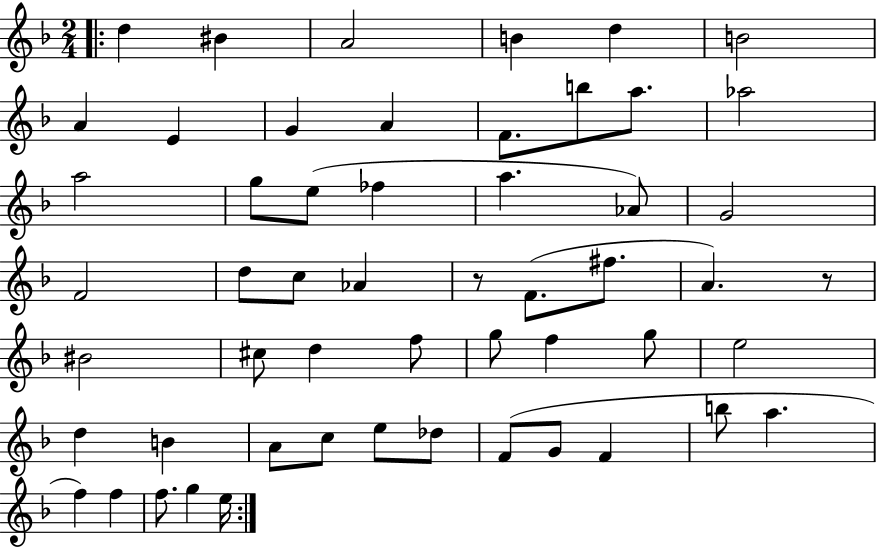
{
  \clef treble
  \numericTimeSignature
  \time 2/4
  \key f \major
  \repeat volta 2 { \bar ".|:" d''4 bis'4 | a'2 | b'4 d''4 | b'2 | \break a'4 e'4 | g'4 a'4 | f'8. b''8 a''8. | aes''2 | \break a''2 | g''8 e''8( fes''4 | a''4. aes'8) | g'2 | \break f'2 | d''8 c''8 aes'4 | r8 f'8.( fis''8. | a'4.) r8 | \break bis'2 | cis''8 d''4 f''8 | g''8 f''4 g''8 | e''2 | \break d''4 b'4 | a'8 c''8 e''8 des''8 | f'8( g'8 f'4 | b''8 a''4. | \break f''4) f''4 | f''8. g''4 e''16 | }
}